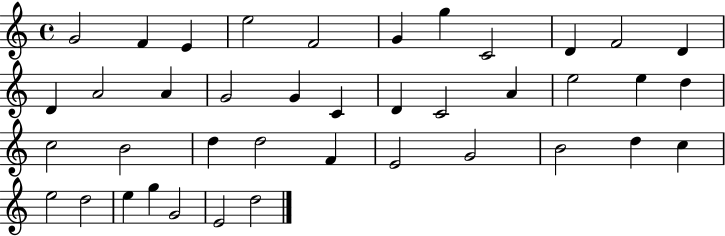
X:1
T:
M:C
L:1/8
K:C
G4 F2 E2 | e4 F4 | G2 g2 C4 | D2 F4 D2 |
D2 A4 A2 | G4 G2 C2 | D2 C4 A2 | e4 e2 d2 |
c4 B4 | d2 d4 F2 | E4 G4 | B4 d2 c2 |
e4 d4 | e2 g2 G4 | E4 d4 |]